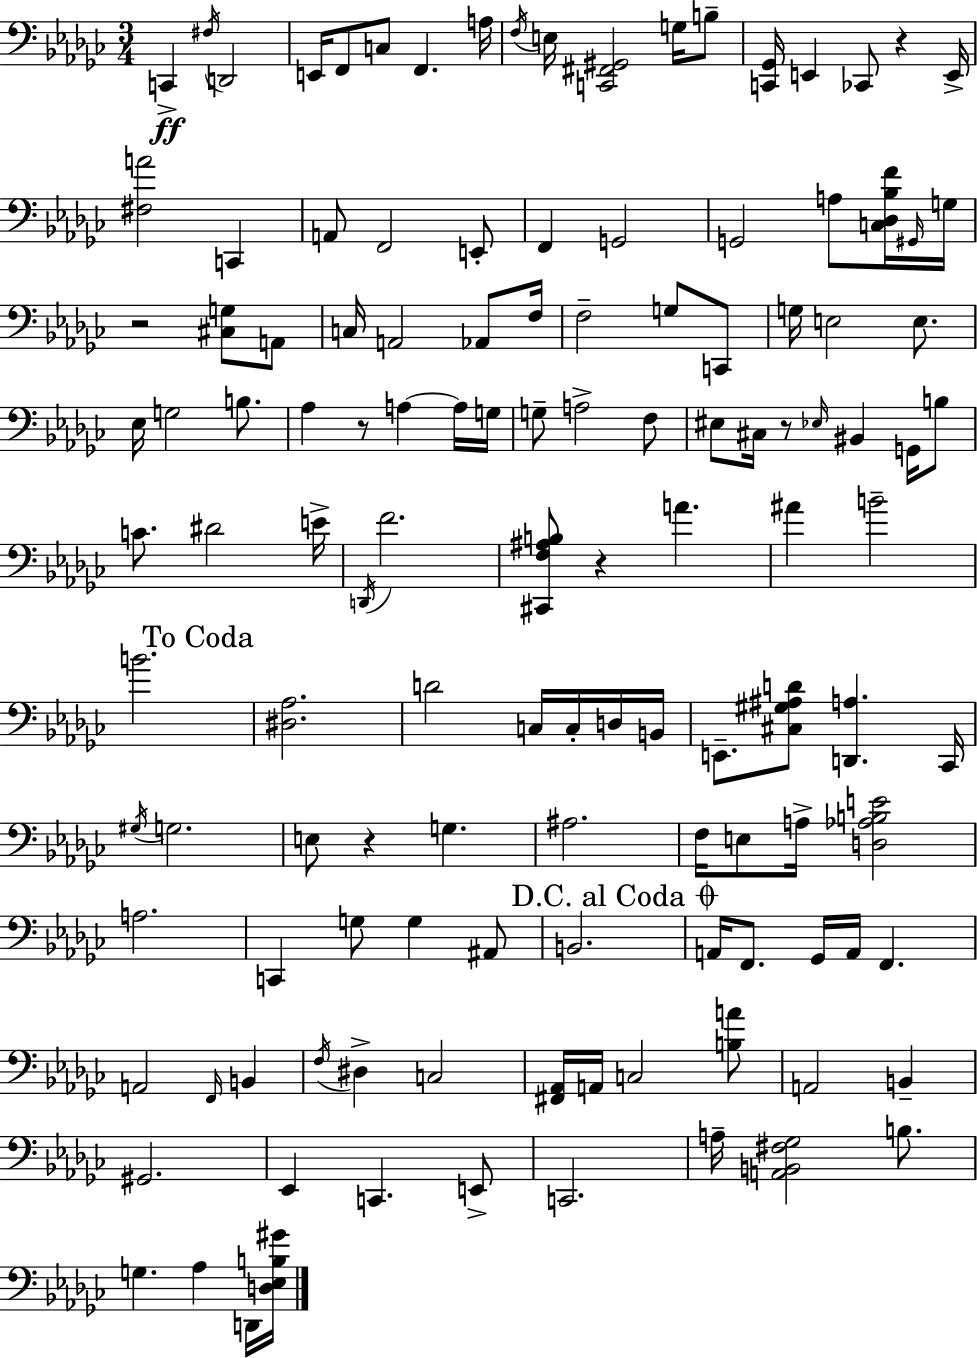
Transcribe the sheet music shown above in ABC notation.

X:1
T:
M:3/4
L:1/8
K:Ebm clef=bass
!ff!!accent!=C,,2 {/^F,/2} =D,,4 | =E,,/2 F,, =C, F,,3 =A,/2 | {/F,/2} =E,/2 [=C,,^F,,^G,,]4 =G,/2 !tenuto!=B, | [=C,,G,,]/2 =E,,2 _C,, z2 !accent!=E,,/2 |
[^F,=A]4 =C,,2 | =A,, F,,4 .=E,, | F,,2 =G,,4 | =G,,4 =A, [=C,D,B,F]/2 {^G,,/2} =G,/2 |
z4 [^C,=G,] =A,, | =C,/2 =A,,4 _A,, F,/2 | !tenuto!F,4 =G, =C,, | =G,/2 =E,4 =E,3/2 |
E,/2 =G,4 =B,3/2 | A,2 z =A,2- =A,/2 =G,/2 | !tenuto!=G, !accent!=A,4 F, | ^E, ^C,/2 z {_E,/2} ^B,,2 =G,,/2 =B, |
=C3/2 ^D4 !accent!=E/2 | {/=D,,/2} F6 | [^C,,F,^A,=B,] z2 =A3 | ^A2 !tenuto!=B4 |
=B6 "^To Coda"| [^D,A,]6 | =D4 =C,/2 .=C,/2 =D,/2 =B,,/2 | !tenuto!=E,,3/2 [^C,^G,^A,=D] [=D,,=A,]3 _C,,/2 |
{/^G,/2} =G,6 | =E, z2 =G,3 | ^A,6 | F,/2 =E, !accent!=A,/2 [=D,_A,=B,=E]4 |
=A,6 | =C,,2 =G, =G,2 ^A,, | =B,,6 "^D.C. al Coda"| !coda!=A,,/2 F,,3/2 G,,/2 =A,,/2 F,,3 |
=A,,4 {F,,/2} =B,,2 | {/F,/2} !accent!^D,2 =C,4 | [^F,,A,,]/2 =A,,/2 =C,4 [=B,=A] | =A,,4 !tenuto!=B,,2 |
^G,,6 | E,,2 =C,,3 !accent!=E,, | =C,,6 | !tenuto!=A,/2 [=A,,=B,,^F,G,]4 =B,3/2 |
=G,3 A,2 =D,,/2 [=D,E,=B,^G]/2 |]